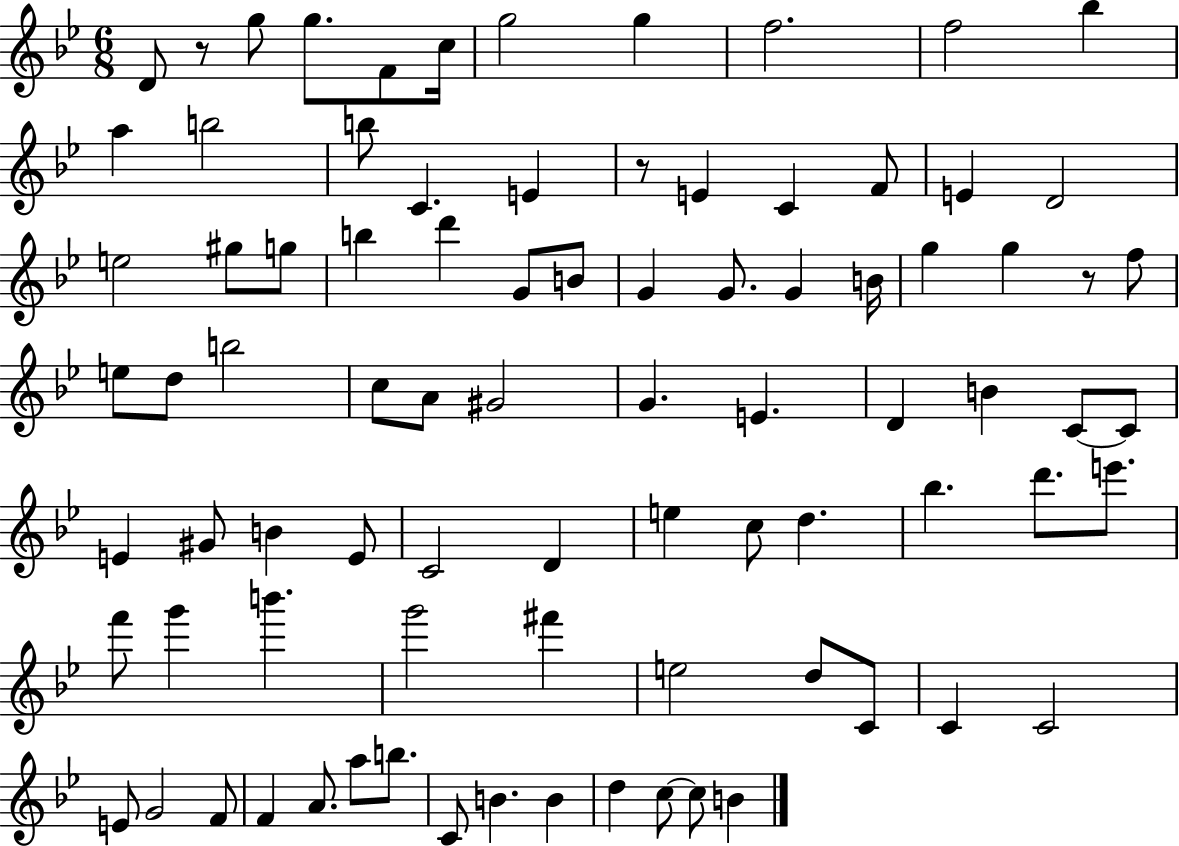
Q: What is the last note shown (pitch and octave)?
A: B4